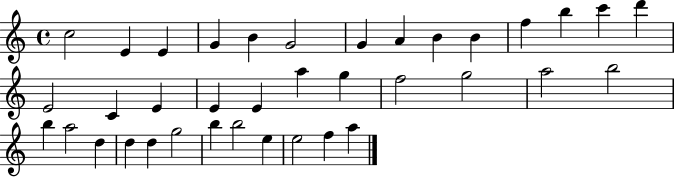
{
  \clef treble
  \time 4/4
  \defaultTimeSignature
  \key c \major
  c''2 e'4 e'4 | g'4 b'4 g'2 | g'4 a'4 b'4 b'4 | f''4 b''4 c'''4 d'''4 | \break e'2 c'4 e'4 | e'4 e'4 a''4 g''4 | f''2 g''2 | a''2 b''2 | \break b''4 a''2 d''4 | d''4 d''4 g''2 | b''4 b''2 e''4 | e''2 f''4 a''4 | \break \bar "|."
}